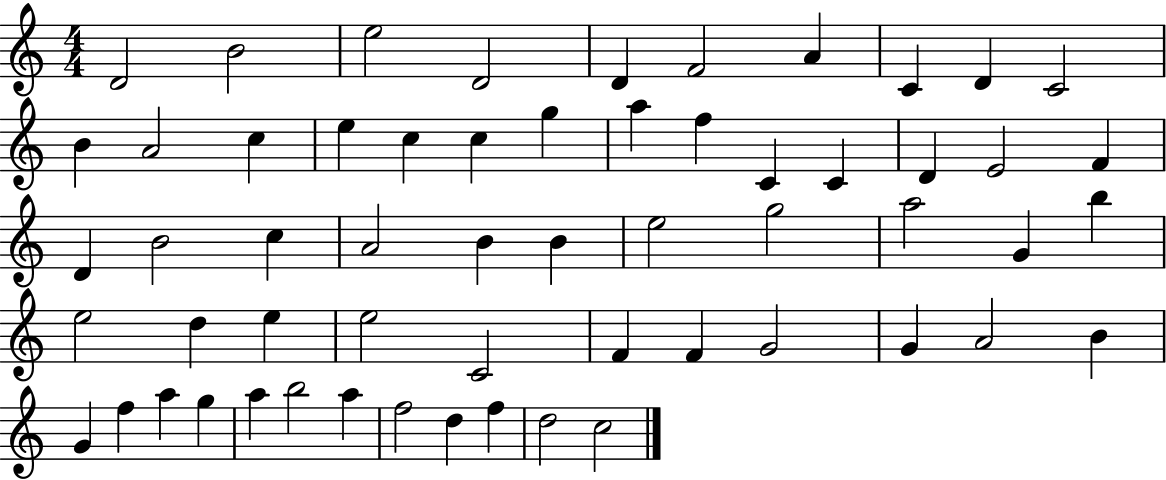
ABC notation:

X:1
T:
M:4/4
L:1/8
K:C
D4 B4 | e4 D4 | D2 F4 A2 | C2 D2 C4 |
B2 A4 c2 | e2 c2 c2 g2 | a2 f2 C2 C2 | D2 E4 F2 |
D2 B4 c2 | A4 B2 B2 | e4 g4 | a4 G2 b2 |
e4 d2 e2 | e4 C4 | F2 F2 G4 | G2 A4 B2 |
G2 f2 a2 g2 | a2 b4 a2 | f4 d2 f2 | d4 c4 |]